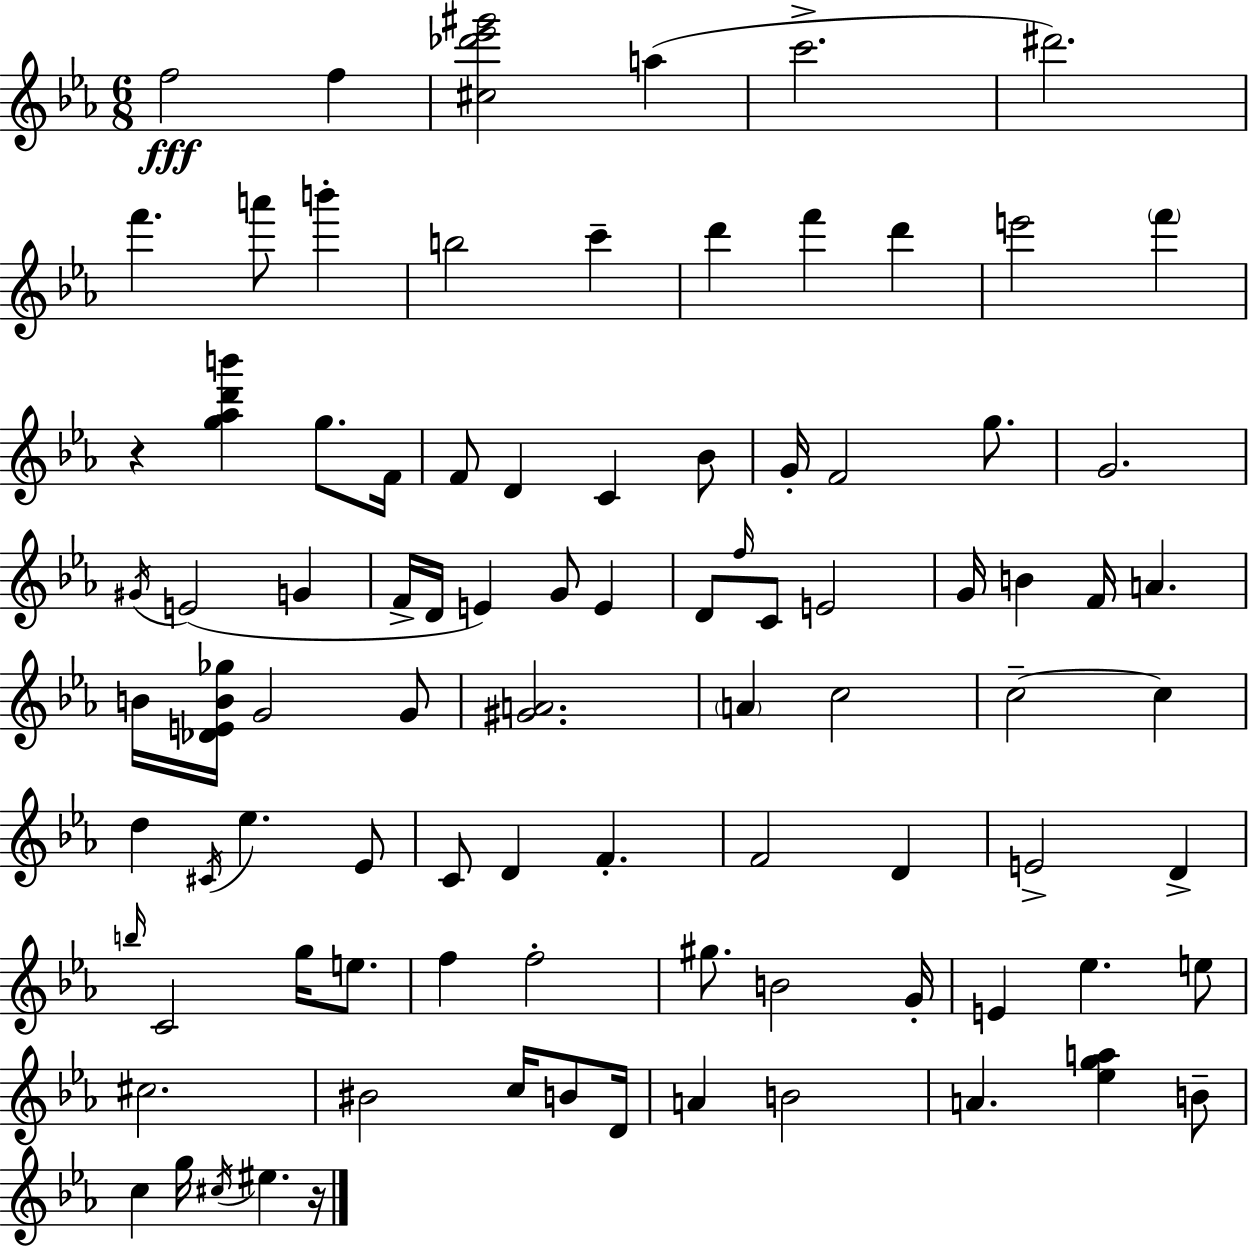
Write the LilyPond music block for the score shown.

{
  \clef treble
  \numericTimeSignature
  \time 6/8
  \key c \minor
  f''2\fff f''4 | <cis'' des''' ees''' gis'''>2 a''4( | c'''2.-> | dis'''2.) | \break f'''4. a'''8 b'''4-. | b''2 c'''4-- | d'''4 f'''4 d'''4 | e'''2 \parenthesize f'''4 | \break r4 <g'' aes'' d''' b'''>4 g''8. f'16 | f'8 d'4 c'4 bes'8 | g'16-. f'2 g''8. | g'2. | \break \acciaccatura { gis'16 }( e'2 g'4 | f'16-> d'16 e'4) g'8 e'4 | d'8 \grace { f''16 } c'8 e'2 | g'16 b'4 f'16 a'4. | \break b'16 <des' e' b' ges''>16 g'2 g'8 | <gis' a'>2. | \parenthesize a'4 c''2 | c''2--~ c''4 | \break d''4 \acciaccatura { cis'16 } ees''4. ees'8 | c'8 d'4 f'4.-. | f'2 d'4 | e'2-> d'4-> | \break \grace { b''16 } c'2 g''16 e''8. | f''4 f''2-. | gis''8. b'2 g'16-. | e'4 ees''4. e''8 | \break cis''2. | bis'2 c''16 b'8 d'16 | a'4 b'2 | a'4. <ees'' g'' a''>4 b'8-- | \break c''4 g''16 \acciaccatura { cis''16 } eis''4. r16 | \bar "|."
}